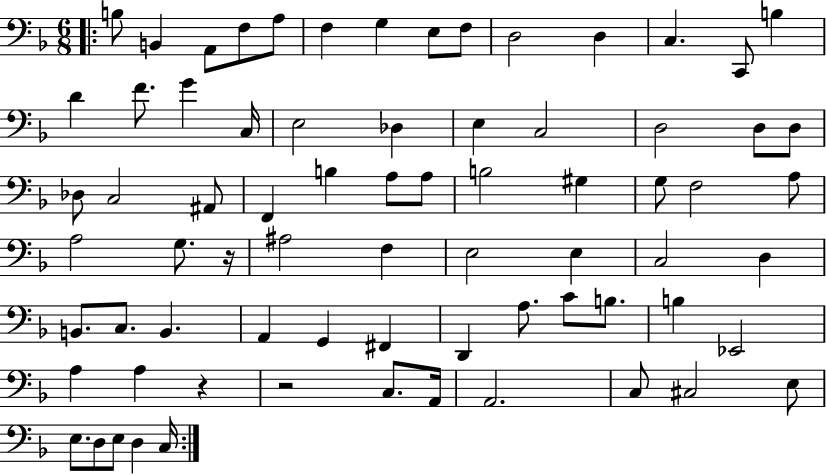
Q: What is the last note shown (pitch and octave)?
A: C3